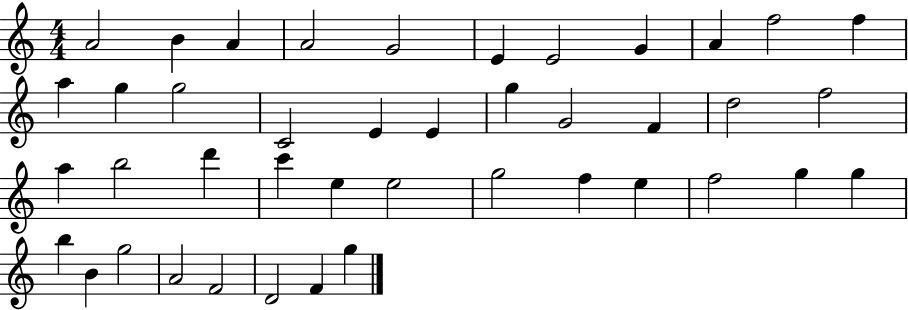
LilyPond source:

{
  \clef treble
  \numericTimeSignature
  \time 4/4
  \key c \major
  a'2 b'4 a'4 | a'2 g'2 | e'4 e'2 g'4 | a'4 f''2 f''4 | \break a''4 g''4 g''2 | c'2 e'4 e'4 | g''4 g'2 f'4 | d''2 f''2 | \break a''4 b''2 d'''4 | c'''4 e''4 e''2 | g''2 f''4 e''4 | f''2 g''4 g''4 | \break b''4 b'4 g''2 | a'2 f'2 | d'2 f'4 g''4 | \bar "|."
}